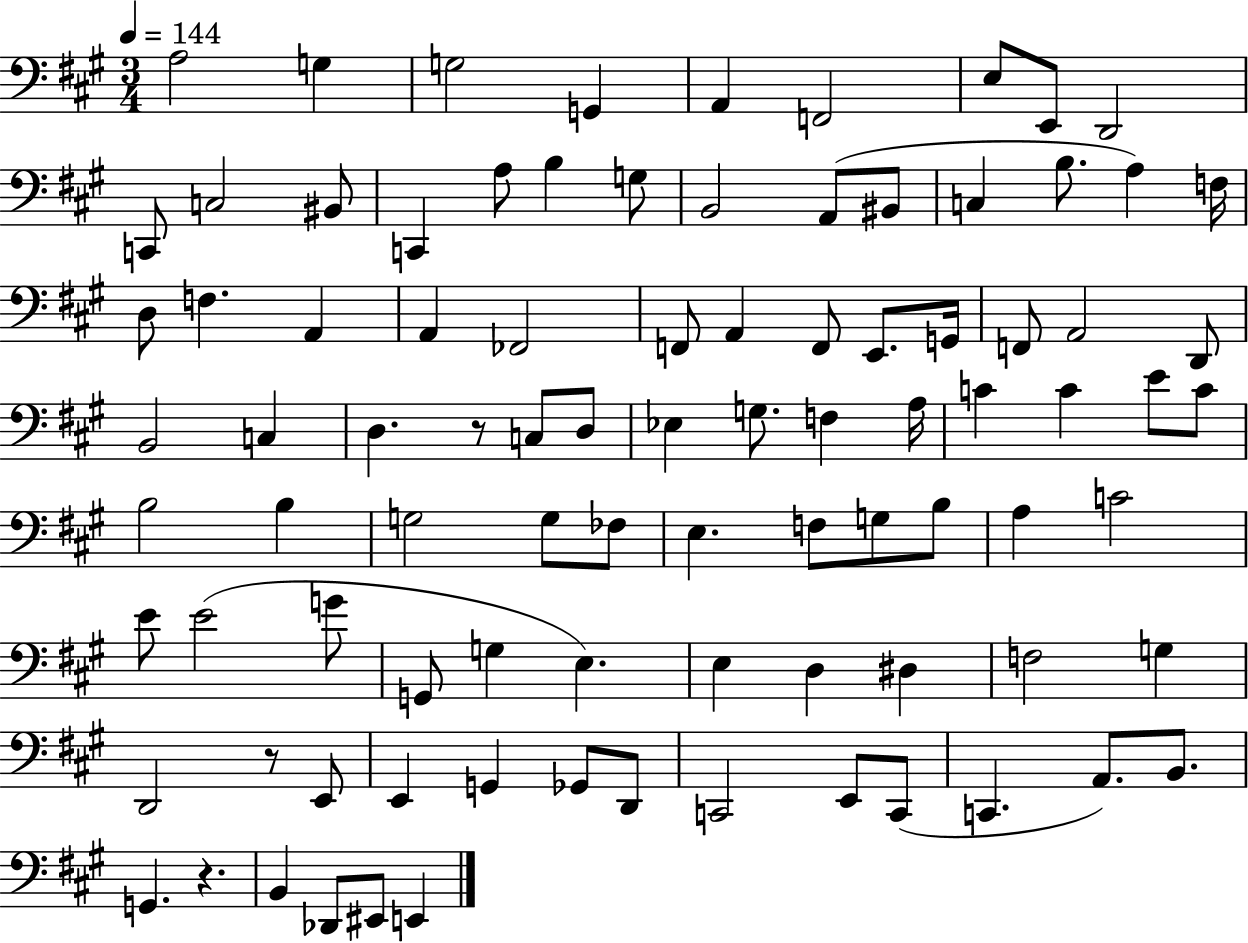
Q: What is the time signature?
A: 3/4